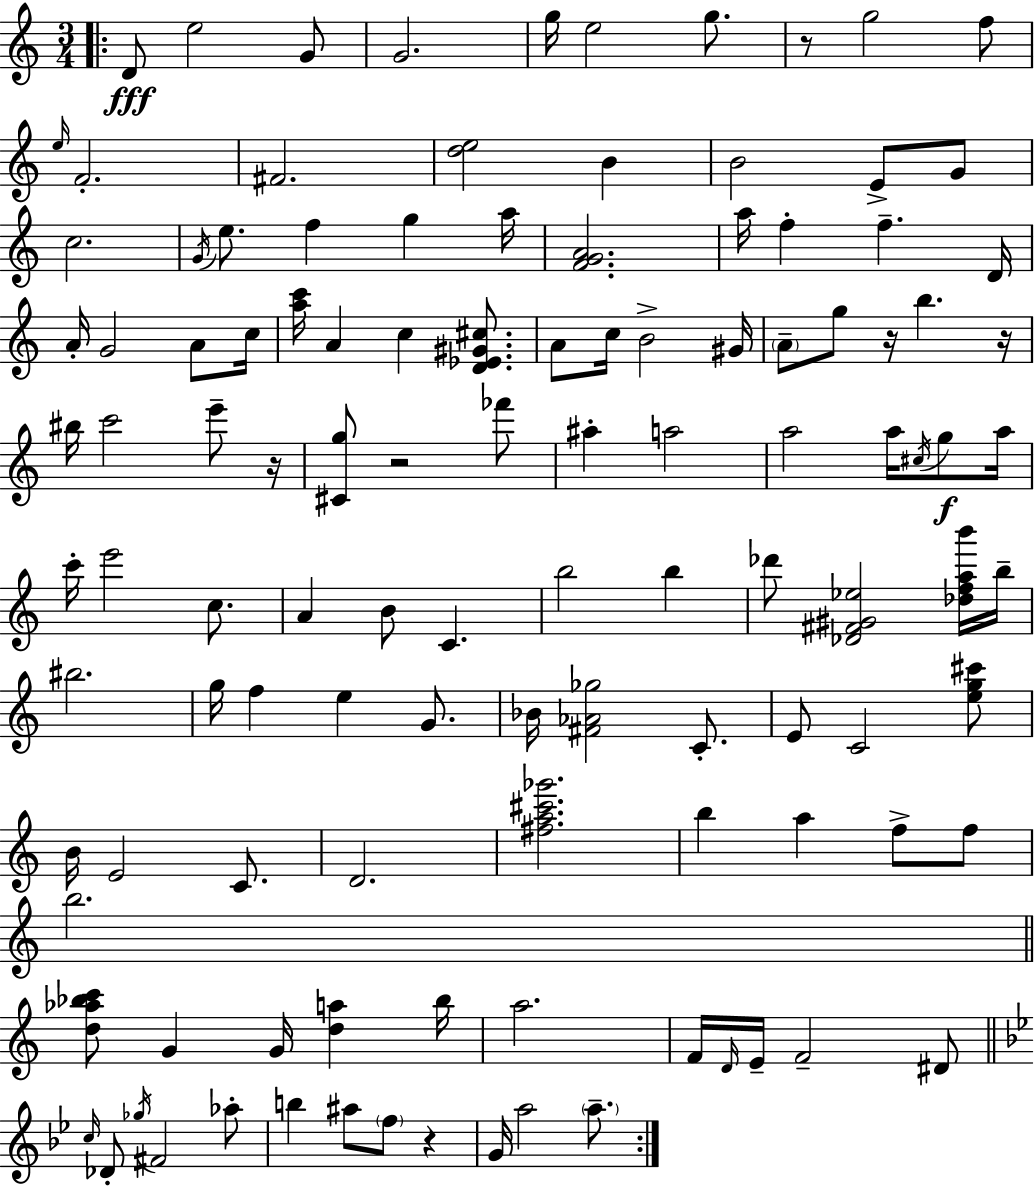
{
  \clef treble
  \numericTimeSignature
  \time 3/4
  \key a \minor
  \repeat volta 2 { \bar ".|:" d'8\fff e''2 g'8 | g'2. | g''16 e''2 g''8. | r8 g''2 f''8 | \break \grace { e''16 } f'2.-. | fis'2. | <d'' e''>2 b'4 | b'2 e'8-> g'8 | \break c''2. | \acciaccatura { g'16 } e''8. f''4 g''4 a''16 | <f' g' a'>2. | a''16 f''4-. f''4.-- d'16 | \break a'16-. g'2 a'8 c''16 | <a'' c'''>16 a'4 c''4 <d' ees' gis' cis''>8. | a'8 c''16 b'2-> gis'16 | \parenthesize a'8-- g''8 r16 b''4. r16 | \break bis''16 c'''2 e'''8-- r16 | <cis' g''>8 r2 fes'''8 | ais''4-. a''2 | a''2 a''16 \acciaccatura { cis''16 } g''8\f a''16 | \break c'''16-. e'''2 c''8. | a'4 b'8 c'4. | b''2 b''4 | des'''8 <des' fis' gis' ees''>2 <des'' f'' a'' b'''>16 b''16-- | \break bis''2. | g''16 f''4 e''4 g'8. | bes'16 <fis' aes' ges''>2 c'8.-. | e'8 c'2 <e'' g'' cis'''>8 | \break b'16 e'2 c'8. | d'2. | <fis'' a'' cis''' ges'''>2. | b''4 a''4 f''8-> f''8 | \break b''2. | \bar "||" \break \key c \major <d'' aes'' bes'' c'''>8 g'4 g'16 <d'' a''>4 bes''16 | a''2. | f'16 \grace { d'16 } e'16-- f'2-- dis'8 | \bar "||" \break \key bes \major \grace { c''16 } des'8-. \acciaccatura { ges''16 } fis'2 aes''8-. | b''4 ais''8 \parenthesize f''8 r4 | g'16 a''2 \parenthesize a''8.-- | }
}